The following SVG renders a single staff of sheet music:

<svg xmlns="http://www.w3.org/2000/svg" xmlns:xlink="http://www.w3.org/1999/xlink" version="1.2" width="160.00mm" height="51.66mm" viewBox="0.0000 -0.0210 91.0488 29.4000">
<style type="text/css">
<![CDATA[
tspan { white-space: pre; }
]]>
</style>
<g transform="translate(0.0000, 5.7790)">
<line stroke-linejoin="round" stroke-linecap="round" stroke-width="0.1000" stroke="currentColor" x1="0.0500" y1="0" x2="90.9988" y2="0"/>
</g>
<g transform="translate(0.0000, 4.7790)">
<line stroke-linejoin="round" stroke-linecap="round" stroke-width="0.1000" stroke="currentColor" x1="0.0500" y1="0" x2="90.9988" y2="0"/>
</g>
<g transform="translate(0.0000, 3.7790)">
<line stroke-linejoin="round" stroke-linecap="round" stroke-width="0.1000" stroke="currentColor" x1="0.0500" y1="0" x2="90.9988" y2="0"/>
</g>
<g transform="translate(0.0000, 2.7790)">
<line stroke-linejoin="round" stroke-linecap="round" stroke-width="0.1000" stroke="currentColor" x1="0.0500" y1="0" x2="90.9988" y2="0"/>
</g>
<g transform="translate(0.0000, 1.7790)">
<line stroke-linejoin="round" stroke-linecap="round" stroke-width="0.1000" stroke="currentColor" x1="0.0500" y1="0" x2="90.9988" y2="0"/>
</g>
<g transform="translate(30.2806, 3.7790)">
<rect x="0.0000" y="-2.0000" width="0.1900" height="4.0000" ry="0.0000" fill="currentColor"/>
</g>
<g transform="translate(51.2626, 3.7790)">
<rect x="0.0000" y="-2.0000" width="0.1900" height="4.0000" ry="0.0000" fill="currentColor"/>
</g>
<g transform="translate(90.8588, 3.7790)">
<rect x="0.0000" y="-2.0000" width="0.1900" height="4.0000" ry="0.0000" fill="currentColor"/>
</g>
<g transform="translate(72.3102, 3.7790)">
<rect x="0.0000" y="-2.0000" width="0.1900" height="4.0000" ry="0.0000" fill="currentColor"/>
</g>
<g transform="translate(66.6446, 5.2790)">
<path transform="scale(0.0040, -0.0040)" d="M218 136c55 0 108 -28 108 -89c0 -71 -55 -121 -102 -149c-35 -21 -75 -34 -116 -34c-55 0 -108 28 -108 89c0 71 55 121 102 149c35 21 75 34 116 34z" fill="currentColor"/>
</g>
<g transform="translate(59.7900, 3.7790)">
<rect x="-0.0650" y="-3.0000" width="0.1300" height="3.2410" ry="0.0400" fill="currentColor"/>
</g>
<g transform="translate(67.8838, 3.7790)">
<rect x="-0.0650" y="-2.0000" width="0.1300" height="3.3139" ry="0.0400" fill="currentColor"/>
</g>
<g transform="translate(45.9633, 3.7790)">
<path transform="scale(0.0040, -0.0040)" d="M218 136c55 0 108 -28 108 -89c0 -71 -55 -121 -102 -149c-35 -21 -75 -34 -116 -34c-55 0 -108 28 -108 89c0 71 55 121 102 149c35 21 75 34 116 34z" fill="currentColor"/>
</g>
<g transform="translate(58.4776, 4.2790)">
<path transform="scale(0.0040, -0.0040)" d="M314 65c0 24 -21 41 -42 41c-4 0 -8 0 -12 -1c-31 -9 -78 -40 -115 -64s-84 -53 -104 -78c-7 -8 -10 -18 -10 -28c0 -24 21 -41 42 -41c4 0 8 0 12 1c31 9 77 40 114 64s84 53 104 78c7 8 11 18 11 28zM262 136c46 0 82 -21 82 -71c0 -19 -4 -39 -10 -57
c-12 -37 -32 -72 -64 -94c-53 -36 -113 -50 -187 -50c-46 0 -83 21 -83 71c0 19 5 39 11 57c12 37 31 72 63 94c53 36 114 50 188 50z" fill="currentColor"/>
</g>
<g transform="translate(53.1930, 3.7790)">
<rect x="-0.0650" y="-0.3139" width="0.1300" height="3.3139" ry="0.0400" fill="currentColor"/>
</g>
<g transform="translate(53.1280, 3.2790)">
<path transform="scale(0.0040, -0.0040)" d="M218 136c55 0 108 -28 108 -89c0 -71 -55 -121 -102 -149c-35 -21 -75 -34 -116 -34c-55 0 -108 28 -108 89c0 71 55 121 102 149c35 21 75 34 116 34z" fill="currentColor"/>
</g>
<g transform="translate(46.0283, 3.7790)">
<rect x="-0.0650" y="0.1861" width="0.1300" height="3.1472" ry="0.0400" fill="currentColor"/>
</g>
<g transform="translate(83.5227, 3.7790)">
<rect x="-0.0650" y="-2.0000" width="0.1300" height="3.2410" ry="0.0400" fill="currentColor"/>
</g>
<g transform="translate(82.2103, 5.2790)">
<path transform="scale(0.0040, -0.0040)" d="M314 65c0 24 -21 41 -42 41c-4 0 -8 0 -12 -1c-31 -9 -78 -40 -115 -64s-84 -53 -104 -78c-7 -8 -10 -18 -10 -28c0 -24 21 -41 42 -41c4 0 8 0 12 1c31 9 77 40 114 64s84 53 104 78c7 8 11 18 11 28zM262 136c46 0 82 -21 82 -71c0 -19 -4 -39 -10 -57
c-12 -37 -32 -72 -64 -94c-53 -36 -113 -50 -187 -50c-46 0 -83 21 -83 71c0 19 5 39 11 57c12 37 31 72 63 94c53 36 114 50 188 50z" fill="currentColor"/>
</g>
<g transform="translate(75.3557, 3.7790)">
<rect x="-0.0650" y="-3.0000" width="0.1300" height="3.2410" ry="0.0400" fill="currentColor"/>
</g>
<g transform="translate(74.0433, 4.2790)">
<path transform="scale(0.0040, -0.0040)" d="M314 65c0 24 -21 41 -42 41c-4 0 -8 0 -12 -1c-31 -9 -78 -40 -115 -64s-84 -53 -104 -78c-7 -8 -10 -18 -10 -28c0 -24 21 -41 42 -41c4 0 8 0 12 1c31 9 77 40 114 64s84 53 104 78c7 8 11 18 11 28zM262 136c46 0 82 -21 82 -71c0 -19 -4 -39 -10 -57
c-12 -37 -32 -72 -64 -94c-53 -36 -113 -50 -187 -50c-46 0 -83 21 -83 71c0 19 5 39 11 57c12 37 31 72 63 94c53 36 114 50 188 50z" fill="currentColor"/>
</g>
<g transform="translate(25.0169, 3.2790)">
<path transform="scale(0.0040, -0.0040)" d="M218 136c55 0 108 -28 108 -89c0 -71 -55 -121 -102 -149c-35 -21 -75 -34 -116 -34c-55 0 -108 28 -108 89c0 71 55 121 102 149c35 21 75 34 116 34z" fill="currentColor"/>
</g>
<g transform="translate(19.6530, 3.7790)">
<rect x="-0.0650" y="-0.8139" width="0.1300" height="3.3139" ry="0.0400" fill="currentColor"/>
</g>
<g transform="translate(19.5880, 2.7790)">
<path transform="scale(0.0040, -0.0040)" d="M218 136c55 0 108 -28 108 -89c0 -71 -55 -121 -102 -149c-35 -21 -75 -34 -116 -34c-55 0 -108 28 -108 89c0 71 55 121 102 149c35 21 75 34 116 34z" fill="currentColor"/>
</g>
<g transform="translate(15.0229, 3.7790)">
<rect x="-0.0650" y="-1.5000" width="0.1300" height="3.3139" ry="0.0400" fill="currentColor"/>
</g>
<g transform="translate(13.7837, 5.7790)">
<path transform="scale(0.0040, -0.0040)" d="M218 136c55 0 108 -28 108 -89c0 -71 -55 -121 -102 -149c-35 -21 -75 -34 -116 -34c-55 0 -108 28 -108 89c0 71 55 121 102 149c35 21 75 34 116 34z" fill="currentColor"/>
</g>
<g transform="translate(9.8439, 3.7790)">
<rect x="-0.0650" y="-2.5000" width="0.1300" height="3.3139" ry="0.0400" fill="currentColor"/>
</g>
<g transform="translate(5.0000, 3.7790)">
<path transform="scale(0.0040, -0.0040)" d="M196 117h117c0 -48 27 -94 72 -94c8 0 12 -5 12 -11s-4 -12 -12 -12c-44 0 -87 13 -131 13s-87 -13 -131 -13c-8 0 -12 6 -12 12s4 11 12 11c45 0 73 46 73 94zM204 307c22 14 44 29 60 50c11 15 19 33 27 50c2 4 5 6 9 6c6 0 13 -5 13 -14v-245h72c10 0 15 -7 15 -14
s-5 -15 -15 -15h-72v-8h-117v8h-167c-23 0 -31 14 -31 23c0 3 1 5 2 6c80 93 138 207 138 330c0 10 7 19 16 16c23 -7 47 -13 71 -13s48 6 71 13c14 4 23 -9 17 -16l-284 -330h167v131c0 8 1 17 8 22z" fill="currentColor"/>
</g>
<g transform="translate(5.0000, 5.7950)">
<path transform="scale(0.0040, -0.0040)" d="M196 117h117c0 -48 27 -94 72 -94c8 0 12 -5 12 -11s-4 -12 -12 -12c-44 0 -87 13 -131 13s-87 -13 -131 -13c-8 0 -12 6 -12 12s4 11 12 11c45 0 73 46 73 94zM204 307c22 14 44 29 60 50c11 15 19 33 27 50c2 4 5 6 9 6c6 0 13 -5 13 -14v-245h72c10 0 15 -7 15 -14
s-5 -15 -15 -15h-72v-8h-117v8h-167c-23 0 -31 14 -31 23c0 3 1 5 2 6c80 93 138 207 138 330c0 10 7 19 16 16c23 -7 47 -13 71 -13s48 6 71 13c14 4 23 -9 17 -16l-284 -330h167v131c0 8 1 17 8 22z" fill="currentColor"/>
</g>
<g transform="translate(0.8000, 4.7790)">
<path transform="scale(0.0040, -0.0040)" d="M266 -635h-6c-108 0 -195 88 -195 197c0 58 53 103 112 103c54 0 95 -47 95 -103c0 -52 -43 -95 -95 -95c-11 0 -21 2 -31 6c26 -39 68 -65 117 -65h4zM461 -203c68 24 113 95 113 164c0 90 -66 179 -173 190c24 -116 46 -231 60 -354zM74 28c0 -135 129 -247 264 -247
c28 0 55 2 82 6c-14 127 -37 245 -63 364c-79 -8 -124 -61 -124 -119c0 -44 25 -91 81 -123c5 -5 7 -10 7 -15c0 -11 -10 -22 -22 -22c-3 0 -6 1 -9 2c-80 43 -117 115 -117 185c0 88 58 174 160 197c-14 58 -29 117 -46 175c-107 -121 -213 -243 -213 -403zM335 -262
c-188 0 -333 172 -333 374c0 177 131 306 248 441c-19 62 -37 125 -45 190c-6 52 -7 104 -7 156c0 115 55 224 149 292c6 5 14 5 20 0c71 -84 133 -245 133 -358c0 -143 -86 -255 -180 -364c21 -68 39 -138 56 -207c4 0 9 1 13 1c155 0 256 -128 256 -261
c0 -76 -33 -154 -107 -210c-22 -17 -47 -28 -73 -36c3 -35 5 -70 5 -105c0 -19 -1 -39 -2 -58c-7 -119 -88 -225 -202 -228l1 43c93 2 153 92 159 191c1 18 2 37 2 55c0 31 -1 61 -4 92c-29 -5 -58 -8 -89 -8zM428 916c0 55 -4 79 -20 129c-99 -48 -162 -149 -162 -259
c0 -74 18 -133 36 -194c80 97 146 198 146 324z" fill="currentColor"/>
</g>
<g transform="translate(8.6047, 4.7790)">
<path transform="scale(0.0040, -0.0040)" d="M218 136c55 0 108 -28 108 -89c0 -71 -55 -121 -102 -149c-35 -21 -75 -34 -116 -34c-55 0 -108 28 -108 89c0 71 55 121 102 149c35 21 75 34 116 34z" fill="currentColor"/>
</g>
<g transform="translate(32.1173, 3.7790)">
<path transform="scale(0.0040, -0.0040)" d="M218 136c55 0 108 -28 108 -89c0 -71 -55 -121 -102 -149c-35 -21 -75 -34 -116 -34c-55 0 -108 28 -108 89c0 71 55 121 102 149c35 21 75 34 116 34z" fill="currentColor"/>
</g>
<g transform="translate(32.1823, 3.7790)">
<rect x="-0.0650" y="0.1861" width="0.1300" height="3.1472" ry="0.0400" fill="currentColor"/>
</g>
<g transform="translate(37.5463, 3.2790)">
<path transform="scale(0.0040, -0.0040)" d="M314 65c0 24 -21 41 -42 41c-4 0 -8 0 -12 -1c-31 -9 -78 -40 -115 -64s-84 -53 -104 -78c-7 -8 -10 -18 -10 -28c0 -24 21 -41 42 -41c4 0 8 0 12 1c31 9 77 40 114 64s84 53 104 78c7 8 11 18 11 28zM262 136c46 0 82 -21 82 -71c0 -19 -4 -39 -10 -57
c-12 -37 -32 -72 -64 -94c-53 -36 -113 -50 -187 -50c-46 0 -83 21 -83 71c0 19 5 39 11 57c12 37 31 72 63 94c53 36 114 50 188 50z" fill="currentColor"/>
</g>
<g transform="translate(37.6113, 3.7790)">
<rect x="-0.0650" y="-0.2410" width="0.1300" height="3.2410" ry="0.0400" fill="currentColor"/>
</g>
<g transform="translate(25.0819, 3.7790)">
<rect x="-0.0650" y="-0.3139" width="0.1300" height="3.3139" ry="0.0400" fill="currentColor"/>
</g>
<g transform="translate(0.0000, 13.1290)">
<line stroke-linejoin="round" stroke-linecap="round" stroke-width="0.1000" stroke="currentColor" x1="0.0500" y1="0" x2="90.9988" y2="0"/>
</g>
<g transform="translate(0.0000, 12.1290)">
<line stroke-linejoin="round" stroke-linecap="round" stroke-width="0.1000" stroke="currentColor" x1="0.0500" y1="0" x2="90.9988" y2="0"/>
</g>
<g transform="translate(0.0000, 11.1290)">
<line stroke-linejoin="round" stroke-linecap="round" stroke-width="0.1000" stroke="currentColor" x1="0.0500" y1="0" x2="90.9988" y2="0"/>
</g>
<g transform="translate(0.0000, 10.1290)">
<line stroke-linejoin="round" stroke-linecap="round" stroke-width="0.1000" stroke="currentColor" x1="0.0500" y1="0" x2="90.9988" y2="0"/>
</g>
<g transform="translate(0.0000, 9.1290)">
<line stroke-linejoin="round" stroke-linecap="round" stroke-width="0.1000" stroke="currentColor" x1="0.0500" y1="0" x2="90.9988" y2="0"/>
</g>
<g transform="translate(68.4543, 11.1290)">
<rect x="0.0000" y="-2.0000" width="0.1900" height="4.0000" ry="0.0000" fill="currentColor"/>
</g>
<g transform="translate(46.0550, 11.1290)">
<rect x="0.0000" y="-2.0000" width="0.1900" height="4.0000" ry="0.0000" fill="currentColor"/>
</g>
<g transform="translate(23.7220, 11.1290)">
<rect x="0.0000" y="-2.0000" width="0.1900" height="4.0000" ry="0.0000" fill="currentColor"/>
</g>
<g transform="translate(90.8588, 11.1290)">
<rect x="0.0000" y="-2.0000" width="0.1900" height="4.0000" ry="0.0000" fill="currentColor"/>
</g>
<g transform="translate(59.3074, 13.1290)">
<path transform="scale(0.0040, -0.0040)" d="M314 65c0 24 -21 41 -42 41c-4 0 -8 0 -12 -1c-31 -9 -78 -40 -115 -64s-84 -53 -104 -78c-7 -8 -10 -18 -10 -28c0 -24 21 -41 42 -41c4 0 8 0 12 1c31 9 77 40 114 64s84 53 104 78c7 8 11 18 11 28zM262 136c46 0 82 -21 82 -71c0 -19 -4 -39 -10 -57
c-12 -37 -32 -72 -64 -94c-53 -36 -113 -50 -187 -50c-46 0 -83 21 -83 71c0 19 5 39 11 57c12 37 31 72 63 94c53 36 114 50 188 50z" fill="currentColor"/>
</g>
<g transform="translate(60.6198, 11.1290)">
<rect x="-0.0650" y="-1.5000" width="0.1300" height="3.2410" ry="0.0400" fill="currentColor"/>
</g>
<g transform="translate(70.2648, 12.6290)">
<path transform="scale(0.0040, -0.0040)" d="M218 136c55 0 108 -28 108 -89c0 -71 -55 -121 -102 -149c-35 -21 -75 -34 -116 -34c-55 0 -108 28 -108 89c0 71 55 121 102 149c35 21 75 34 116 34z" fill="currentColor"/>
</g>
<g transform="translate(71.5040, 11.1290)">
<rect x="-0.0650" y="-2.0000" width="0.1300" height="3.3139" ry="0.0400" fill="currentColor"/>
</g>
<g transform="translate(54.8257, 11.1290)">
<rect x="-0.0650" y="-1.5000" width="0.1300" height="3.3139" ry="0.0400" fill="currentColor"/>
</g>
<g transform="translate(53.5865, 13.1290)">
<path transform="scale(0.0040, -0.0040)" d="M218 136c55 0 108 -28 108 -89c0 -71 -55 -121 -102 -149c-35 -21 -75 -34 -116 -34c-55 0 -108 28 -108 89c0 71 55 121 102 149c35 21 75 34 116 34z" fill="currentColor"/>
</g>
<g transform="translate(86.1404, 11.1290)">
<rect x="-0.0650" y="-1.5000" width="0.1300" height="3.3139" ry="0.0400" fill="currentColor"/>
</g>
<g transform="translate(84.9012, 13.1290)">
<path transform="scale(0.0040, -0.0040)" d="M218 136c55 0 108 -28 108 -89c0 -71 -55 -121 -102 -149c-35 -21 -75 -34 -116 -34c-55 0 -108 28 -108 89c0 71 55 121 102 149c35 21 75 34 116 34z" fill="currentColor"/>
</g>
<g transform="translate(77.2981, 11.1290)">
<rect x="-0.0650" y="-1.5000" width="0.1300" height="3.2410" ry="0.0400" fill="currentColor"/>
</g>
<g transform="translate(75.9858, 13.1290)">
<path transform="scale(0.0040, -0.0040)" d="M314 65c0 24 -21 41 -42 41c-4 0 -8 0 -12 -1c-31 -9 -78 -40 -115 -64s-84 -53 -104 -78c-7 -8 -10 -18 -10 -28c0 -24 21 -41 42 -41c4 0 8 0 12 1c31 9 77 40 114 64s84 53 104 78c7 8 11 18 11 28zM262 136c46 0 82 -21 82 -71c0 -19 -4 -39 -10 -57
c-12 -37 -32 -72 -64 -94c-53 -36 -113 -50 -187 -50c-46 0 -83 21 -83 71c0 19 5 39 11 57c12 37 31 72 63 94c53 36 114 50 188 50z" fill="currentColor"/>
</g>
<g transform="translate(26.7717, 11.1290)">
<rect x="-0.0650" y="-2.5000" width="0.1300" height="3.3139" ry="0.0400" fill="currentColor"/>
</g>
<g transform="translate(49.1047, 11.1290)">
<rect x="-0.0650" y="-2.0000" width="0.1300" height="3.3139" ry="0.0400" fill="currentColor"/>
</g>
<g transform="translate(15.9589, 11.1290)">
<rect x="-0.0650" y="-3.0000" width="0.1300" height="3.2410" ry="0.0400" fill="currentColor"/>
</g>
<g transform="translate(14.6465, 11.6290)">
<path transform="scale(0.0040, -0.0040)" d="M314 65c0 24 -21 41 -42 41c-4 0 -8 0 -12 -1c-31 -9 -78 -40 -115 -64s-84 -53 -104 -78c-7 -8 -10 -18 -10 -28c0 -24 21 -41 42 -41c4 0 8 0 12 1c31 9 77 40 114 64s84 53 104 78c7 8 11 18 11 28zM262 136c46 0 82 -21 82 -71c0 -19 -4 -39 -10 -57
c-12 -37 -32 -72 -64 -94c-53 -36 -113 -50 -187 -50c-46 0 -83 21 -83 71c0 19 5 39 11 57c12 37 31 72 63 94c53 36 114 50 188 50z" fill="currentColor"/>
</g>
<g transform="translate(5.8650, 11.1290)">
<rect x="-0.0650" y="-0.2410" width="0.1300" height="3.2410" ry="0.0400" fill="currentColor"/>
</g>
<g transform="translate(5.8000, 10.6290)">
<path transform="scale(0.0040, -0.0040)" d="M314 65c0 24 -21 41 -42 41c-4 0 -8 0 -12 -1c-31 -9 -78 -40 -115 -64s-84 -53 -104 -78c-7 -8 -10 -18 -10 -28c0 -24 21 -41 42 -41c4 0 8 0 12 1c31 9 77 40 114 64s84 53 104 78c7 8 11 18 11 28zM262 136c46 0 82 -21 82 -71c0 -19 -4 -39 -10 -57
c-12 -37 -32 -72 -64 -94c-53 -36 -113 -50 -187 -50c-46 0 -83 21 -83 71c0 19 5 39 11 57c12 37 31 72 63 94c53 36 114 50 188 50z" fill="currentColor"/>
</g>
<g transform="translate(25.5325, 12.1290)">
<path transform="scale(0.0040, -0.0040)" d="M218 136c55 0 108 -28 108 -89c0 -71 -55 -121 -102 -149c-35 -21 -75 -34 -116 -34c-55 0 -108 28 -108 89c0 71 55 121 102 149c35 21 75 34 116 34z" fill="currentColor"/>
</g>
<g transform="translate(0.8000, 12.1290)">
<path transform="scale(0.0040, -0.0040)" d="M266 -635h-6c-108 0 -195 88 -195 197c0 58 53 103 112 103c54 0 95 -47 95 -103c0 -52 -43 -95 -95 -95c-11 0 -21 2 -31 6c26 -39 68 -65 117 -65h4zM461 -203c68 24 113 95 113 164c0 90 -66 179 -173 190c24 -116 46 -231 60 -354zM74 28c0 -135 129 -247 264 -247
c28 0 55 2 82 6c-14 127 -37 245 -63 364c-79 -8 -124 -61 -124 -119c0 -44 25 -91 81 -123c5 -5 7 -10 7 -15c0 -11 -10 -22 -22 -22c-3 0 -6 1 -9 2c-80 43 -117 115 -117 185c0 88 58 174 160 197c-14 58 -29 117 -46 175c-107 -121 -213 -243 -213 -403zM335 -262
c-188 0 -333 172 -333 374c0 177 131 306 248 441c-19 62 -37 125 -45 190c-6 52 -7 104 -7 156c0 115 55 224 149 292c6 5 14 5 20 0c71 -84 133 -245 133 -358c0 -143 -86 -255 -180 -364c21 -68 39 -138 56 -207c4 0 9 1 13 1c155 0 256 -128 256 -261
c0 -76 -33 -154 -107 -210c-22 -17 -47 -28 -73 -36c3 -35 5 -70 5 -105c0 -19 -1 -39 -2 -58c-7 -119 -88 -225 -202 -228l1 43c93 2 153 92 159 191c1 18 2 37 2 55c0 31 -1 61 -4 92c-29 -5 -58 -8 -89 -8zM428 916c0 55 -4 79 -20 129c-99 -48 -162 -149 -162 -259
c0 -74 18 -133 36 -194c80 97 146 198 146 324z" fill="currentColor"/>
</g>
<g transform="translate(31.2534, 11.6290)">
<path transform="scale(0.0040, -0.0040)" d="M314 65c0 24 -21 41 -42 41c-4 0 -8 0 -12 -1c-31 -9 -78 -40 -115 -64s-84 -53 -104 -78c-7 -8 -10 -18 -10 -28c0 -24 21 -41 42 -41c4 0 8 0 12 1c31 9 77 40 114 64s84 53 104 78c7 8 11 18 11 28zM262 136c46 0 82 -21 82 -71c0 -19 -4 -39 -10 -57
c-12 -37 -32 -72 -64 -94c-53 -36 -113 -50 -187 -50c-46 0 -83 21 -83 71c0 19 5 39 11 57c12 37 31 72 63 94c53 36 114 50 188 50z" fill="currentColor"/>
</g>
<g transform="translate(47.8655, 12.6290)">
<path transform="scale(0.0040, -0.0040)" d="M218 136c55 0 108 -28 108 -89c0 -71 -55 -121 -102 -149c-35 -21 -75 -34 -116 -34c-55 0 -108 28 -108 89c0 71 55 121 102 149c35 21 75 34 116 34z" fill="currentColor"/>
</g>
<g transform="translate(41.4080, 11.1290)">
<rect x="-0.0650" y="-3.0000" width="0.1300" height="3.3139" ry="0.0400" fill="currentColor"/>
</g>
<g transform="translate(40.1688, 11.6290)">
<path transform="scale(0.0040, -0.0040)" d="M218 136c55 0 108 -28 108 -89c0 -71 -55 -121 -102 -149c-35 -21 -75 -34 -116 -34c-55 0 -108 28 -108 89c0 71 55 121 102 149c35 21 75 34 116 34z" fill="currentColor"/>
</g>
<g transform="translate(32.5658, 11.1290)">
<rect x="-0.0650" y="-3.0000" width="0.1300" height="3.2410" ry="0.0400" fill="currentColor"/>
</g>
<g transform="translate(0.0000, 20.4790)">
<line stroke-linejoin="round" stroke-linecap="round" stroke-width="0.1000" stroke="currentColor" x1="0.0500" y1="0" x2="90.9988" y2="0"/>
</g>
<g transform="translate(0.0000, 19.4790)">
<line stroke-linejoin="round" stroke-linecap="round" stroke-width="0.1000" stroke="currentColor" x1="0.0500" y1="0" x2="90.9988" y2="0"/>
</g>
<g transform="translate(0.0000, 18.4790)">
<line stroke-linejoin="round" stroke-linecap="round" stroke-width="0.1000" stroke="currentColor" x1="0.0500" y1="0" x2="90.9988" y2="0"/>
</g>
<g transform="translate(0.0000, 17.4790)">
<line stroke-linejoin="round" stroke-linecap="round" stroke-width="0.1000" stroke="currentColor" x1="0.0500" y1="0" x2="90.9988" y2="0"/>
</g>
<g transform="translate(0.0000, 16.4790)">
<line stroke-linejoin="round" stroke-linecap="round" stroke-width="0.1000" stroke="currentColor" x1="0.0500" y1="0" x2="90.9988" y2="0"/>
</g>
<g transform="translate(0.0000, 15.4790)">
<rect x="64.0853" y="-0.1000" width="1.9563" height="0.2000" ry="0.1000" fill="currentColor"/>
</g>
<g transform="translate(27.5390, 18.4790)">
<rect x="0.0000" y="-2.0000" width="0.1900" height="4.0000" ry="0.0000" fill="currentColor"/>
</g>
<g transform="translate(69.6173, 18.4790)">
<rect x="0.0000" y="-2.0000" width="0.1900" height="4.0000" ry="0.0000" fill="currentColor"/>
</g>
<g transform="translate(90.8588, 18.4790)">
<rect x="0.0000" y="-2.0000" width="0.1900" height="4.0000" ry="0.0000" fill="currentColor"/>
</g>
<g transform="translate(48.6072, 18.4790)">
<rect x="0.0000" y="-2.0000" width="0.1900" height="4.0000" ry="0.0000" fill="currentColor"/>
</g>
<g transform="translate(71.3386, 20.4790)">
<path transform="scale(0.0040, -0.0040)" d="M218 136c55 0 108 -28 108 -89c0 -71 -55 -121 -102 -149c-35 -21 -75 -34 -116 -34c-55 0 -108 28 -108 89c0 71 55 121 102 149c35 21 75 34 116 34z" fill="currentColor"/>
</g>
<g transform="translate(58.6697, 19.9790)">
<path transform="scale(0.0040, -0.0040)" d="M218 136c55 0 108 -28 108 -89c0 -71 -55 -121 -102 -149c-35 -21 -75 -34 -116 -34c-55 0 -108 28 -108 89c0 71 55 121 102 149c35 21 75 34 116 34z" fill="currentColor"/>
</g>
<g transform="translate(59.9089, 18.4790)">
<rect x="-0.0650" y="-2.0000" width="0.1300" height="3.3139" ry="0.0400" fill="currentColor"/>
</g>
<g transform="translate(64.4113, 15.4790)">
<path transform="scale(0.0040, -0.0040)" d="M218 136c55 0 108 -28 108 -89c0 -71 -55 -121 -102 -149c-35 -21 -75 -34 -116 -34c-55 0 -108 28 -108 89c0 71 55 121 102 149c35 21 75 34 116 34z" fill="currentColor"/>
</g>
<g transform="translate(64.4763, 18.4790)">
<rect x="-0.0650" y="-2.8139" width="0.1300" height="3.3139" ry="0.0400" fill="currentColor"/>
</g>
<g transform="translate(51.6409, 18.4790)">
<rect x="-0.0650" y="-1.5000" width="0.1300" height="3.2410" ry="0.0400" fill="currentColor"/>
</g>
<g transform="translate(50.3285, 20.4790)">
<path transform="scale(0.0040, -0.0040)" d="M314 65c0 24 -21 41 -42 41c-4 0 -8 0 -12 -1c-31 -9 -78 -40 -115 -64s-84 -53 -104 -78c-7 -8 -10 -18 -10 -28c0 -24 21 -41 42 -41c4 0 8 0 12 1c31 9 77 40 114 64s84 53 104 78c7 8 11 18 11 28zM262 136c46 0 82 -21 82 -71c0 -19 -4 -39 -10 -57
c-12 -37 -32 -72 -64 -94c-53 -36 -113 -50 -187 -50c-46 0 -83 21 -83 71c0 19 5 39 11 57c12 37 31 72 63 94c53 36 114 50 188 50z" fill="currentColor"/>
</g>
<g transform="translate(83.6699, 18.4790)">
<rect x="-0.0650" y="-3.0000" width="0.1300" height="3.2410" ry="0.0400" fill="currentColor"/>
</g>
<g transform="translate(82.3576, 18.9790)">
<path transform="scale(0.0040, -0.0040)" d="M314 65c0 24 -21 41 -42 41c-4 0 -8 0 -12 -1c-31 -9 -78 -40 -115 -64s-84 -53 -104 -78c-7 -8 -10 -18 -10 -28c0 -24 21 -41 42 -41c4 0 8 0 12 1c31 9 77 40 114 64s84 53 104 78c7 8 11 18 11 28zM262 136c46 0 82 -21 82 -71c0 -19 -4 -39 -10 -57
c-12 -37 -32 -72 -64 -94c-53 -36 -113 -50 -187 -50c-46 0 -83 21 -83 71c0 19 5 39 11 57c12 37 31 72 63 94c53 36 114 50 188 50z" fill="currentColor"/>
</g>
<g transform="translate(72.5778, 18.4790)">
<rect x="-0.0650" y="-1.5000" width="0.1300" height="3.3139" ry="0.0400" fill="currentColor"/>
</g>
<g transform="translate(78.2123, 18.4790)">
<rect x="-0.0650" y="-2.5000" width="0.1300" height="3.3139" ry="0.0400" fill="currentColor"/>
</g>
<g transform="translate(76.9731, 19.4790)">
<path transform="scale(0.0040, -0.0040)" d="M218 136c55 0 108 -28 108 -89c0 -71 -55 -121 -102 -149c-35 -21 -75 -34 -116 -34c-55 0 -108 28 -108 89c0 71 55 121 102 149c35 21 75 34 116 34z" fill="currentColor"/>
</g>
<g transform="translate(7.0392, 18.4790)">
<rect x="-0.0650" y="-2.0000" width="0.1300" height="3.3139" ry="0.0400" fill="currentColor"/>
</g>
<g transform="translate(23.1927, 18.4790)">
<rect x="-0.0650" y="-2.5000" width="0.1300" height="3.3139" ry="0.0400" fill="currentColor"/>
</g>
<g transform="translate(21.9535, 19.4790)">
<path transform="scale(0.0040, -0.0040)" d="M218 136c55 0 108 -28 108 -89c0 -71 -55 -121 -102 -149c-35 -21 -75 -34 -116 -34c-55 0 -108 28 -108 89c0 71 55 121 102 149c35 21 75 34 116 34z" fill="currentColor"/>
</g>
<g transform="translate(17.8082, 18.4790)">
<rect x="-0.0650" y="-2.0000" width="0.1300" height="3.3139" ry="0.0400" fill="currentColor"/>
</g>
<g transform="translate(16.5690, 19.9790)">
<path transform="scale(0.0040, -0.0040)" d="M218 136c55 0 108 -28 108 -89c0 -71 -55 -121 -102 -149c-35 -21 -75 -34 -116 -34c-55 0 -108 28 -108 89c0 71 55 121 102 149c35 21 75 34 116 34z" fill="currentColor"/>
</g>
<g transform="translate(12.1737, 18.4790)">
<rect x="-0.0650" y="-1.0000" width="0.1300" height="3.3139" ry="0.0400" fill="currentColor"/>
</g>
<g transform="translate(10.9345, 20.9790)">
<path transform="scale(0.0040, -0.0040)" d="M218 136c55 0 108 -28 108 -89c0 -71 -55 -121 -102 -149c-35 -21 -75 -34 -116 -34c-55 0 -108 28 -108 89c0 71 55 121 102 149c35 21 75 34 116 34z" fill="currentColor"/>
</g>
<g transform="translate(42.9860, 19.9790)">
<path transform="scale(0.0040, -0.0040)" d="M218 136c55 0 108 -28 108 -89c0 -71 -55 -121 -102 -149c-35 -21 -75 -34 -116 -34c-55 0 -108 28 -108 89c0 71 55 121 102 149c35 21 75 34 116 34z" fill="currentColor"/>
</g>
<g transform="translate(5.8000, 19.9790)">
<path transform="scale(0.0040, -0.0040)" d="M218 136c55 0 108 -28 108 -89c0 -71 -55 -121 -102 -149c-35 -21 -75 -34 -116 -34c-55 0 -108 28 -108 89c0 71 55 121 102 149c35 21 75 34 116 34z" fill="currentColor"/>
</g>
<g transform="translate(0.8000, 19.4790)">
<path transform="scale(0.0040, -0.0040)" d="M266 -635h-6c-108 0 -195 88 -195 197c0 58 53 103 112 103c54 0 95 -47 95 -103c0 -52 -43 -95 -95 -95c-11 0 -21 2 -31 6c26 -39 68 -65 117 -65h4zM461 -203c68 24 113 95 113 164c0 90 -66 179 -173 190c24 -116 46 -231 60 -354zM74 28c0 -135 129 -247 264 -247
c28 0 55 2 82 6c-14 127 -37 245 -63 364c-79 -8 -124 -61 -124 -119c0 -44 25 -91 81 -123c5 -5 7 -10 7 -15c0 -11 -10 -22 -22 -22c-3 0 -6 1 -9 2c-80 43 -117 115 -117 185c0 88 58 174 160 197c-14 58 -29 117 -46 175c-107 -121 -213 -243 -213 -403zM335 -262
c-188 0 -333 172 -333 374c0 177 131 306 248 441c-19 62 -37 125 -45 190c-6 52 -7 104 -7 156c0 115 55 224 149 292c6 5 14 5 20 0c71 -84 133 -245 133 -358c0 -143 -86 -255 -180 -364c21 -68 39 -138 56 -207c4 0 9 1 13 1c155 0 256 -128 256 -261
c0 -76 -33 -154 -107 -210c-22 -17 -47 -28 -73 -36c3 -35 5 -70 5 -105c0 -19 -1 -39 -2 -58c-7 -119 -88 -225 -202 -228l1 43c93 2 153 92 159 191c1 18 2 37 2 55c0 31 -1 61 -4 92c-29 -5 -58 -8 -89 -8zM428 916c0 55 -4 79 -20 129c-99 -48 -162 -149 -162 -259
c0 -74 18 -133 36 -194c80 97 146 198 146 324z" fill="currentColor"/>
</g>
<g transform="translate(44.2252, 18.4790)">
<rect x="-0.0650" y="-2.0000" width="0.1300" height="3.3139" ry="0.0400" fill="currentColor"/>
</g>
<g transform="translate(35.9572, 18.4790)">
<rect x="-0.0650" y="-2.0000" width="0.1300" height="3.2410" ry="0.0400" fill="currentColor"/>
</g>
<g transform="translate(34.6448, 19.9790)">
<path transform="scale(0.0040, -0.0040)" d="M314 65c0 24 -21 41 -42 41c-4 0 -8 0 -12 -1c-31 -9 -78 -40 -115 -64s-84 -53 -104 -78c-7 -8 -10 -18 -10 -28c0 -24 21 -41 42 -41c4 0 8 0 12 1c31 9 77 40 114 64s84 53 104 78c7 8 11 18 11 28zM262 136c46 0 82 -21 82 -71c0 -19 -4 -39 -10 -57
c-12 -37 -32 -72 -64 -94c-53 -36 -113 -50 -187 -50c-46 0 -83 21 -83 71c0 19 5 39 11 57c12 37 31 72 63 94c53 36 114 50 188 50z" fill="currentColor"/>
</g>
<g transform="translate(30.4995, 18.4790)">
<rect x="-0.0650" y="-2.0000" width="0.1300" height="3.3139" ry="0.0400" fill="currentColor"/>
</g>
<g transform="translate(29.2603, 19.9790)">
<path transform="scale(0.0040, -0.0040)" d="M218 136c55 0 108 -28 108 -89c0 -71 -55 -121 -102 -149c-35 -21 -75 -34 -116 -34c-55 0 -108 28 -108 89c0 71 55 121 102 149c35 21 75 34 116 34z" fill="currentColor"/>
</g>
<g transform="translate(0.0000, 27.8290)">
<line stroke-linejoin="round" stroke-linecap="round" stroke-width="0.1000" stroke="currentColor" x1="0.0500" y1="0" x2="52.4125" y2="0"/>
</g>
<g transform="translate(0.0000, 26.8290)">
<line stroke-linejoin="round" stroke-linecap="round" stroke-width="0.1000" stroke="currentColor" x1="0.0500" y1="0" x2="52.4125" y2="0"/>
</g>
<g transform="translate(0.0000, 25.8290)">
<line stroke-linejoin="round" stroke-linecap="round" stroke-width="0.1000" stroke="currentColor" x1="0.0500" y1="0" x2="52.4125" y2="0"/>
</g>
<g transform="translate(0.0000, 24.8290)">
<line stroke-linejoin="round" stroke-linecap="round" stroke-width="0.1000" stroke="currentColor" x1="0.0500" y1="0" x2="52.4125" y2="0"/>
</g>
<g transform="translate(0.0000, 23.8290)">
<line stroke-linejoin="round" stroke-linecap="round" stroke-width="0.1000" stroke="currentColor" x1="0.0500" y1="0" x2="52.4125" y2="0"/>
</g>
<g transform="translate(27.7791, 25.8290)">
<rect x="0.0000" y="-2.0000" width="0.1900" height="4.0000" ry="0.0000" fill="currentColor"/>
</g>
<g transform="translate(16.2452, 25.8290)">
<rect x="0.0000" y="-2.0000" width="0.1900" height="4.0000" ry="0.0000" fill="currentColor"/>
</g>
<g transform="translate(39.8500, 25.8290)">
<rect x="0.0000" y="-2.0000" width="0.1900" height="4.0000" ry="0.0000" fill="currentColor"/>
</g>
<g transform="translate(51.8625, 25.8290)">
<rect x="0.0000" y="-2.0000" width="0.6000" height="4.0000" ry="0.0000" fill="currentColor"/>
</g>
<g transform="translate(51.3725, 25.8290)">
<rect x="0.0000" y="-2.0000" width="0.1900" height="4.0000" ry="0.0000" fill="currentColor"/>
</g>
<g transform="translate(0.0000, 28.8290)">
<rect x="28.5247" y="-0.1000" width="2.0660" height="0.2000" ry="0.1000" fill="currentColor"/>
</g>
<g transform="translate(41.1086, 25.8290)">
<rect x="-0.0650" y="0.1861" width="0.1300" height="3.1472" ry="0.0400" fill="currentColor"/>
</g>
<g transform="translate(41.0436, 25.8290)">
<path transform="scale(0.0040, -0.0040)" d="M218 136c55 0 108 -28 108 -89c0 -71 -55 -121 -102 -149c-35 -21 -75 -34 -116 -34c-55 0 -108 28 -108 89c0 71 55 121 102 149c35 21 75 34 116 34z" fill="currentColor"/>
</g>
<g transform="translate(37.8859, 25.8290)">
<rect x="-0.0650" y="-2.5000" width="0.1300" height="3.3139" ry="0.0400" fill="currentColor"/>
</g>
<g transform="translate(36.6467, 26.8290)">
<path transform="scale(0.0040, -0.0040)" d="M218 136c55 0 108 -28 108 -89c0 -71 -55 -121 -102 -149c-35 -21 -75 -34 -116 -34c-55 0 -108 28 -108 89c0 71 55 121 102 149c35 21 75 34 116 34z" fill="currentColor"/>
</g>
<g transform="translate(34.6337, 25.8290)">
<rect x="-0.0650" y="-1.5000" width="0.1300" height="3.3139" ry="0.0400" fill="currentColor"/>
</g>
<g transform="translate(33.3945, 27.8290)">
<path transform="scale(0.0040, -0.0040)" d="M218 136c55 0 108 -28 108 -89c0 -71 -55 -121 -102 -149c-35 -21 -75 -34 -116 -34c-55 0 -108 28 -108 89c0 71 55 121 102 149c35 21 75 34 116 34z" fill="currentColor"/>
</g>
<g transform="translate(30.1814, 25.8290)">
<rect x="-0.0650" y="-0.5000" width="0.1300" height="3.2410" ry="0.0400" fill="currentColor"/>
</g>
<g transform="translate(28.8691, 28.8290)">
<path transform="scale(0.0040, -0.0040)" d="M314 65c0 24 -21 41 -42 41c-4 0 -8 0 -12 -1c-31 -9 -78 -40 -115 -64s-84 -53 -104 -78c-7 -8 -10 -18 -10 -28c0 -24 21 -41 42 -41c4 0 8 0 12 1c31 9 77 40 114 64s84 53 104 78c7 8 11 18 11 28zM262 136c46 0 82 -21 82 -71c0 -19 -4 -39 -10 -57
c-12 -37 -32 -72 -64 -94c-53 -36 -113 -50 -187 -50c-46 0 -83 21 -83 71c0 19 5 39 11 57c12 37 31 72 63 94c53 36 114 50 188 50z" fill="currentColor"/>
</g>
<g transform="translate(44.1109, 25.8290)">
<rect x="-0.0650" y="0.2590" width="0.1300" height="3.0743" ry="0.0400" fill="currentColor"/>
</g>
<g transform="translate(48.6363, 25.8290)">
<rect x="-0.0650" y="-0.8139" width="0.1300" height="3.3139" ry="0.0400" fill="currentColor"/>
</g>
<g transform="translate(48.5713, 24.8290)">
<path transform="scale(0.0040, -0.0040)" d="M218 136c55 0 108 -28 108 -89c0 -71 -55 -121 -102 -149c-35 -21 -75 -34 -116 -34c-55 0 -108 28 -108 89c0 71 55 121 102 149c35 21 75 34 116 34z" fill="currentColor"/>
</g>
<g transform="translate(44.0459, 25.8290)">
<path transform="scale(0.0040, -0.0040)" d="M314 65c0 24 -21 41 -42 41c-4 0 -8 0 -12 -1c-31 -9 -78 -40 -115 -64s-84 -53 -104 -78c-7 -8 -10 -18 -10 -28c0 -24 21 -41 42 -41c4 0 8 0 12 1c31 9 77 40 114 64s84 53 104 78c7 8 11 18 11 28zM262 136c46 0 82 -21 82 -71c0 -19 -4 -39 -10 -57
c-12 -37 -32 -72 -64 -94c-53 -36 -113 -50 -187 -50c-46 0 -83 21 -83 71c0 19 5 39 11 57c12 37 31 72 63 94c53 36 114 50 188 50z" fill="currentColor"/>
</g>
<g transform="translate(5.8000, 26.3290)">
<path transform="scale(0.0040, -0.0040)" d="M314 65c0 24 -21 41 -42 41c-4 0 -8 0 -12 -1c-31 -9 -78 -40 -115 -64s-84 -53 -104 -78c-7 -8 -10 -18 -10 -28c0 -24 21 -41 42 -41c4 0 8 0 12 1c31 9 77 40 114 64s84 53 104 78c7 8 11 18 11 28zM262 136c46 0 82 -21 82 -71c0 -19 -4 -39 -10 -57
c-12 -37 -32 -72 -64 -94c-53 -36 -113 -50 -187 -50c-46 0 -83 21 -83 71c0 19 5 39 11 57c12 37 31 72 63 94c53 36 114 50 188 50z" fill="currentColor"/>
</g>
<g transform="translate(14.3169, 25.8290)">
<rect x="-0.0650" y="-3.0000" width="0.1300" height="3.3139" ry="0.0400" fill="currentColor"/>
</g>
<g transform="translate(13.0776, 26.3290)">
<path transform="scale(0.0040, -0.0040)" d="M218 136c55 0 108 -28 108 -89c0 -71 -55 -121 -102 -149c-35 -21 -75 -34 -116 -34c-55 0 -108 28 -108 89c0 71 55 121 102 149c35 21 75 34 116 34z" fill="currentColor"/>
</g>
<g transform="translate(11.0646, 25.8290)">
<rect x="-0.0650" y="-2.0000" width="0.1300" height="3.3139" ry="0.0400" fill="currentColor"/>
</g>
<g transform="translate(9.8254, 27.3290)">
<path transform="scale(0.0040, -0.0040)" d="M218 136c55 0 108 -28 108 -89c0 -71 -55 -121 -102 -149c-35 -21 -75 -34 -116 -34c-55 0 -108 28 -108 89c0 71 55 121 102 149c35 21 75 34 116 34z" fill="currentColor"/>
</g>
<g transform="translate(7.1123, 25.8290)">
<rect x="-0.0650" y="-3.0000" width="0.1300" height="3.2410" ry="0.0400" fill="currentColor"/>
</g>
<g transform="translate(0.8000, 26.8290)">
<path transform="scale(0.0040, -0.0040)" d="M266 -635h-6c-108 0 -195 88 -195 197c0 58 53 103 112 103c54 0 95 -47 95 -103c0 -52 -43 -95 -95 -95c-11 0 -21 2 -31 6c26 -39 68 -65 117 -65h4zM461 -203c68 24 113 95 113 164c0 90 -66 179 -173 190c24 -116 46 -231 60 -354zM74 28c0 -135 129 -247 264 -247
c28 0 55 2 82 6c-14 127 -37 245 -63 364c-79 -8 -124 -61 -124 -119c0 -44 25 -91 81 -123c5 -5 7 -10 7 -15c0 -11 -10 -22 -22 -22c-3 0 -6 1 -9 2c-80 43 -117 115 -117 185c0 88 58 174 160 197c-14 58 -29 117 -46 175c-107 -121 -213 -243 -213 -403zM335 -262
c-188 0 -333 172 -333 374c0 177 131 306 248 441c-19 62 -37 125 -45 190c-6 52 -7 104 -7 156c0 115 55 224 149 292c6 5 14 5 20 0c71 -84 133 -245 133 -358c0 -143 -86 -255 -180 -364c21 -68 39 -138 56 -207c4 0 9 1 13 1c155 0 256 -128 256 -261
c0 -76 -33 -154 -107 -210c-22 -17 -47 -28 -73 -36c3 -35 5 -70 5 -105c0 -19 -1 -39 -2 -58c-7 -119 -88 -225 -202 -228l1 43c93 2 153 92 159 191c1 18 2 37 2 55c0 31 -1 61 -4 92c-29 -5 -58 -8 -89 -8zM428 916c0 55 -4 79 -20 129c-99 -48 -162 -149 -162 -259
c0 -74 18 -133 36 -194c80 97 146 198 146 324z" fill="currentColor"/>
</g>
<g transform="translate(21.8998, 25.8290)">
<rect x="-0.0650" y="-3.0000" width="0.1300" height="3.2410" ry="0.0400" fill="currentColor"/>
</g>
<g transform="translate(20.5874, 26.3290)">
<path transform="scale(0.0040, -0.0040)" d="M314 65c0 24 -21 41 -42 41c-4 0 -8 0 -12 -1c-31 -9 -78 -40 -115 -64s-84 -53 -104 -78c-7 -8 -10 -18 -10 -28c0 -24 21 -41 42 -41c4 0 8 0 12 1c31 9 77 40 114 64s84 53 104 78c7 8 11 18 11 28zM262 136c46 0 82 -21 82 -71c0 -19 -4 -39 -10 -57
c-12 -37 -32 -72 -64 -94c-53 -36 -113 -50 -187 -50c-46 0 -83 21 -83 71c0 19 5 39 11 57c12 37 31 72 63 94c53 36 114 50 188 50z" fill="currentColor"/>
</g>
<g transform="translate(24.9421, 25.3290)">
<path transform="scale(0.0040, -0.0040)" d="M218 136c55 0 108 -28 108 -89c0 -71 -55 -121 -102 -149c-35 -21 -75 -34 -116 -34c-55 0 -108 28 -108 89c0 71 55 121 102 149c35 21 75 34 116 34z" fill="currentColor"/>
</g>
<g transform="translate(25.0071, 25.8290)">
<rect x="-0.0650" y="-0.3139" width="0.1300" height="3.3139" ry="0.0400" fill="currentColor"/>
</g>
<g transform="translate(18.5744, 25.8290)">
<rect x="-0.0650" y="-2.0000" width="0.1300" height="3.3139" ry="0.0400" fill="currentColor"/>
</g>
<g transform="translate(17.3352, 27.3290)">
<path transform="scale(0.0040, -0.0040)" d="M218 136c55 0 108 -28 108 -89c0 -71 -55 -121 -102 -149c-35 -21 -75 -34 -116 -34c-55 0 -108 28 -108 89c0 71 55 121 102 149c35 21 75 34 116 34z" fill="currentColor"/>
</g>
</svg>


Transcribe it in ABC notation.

X:1
T:
M:4/4
L:1/8
K:C
G2 E2 d2 c2 | B2 c4 B2 | c2 A4 F2 | A4 F4 |
c4 A4 | G2 A4 A2 | F2 E2 E4 | F2 E4 E2 |
F2 D2 F2 G2 | F2 F4 F2 | E4 F2 a2 | E2 G2 A4 |
A4 F2 A2 | F2 A4 c2 | C4 E2 G2 | B2 B4 d2 |]